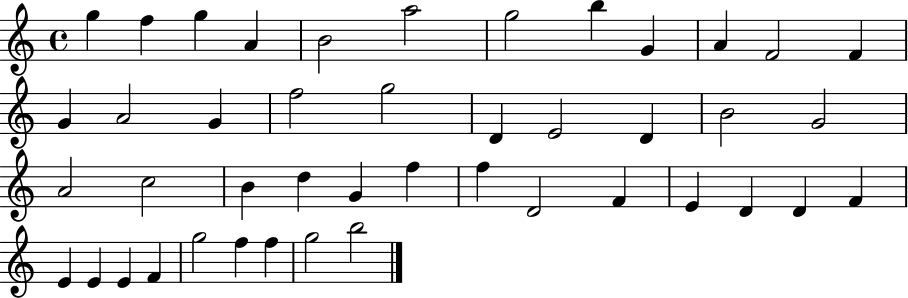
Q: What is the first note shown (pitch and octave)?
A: G5